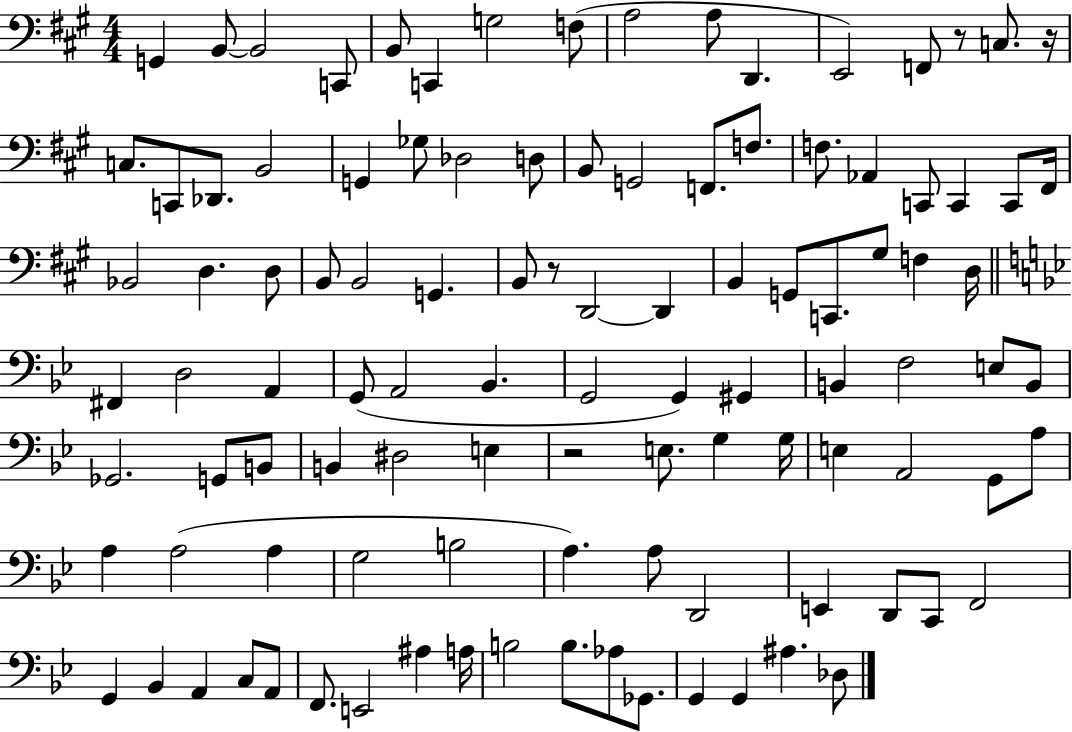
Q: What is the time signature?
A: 4/4